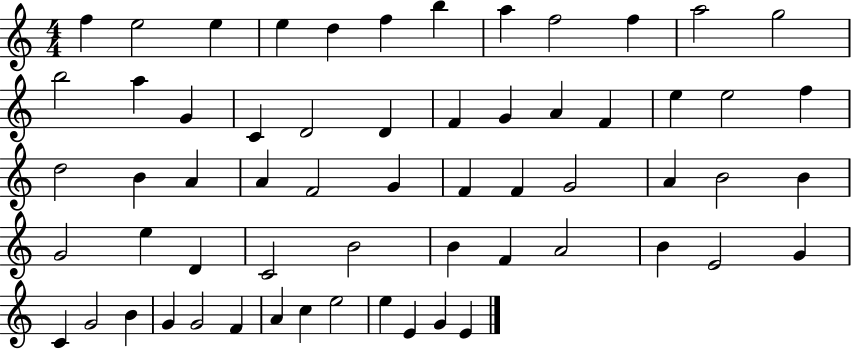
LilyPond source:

{
  \clef treble
  \numericTimeSignature
  \time 4/4
  \key c \major
  f''4 e''2 e''4 | e''4 d''4 f''4 b''4 | a''4 f''2 f''4 | a''2 g''2 | \break b''2 a''4 g'4 | c'4 d'2 d'4 | f'4 g'4 a'4 f'4 | e''4 e''2 f''4 | \break d''2 b'4 a'4 | a'4 f'2 g'4 | f'4 f'4 g'2 | a'4 b'2 b'4 | \break g'2 e''4 d'4 | c'2 b'2 | b'4 f'4 a'2 | b'4 e'2 g'4 | \break c'4 g'2 b'4 | g'4 g'2 f'4 | a'4 c''4 e''2 | e''4 e'4 g'4 e'4 | \break \bar "|."
}